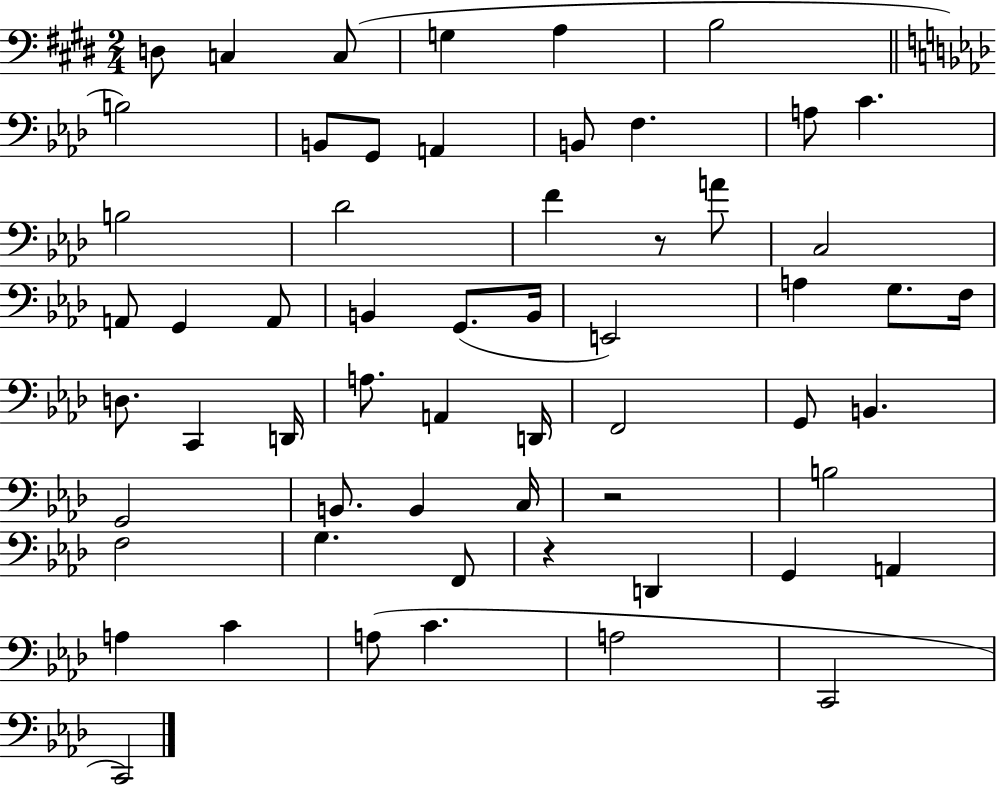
{
  \clef bass
  \numericTimeSignature
  \time 2/4
  \key e \major
  d8 c4 c8( | g4 a4 | b2 | \bar "||" \break \key aes \major b2) | b,8 g,8 a,4 | b,8 f4. | a8 c'4. | \break b2 | des'2 | f'4 r8 a'8 | c2 | \break a,8 g,4 a,8 | b,4 g,8.( b,16 | e,2) | a4 g8. f16 | \break d8. c,4 d,16 | a8. a,4 d,16 | f,2 | g,8 b,4. | \break g,2 | b,8. b,4 c16 | r2 | b2 | \break f2 | g4. f,8 | r4 d,4 | g,4 a,4 | \break a4 c'4 | a8( c'4. | a2 | c,2 | \break c,2) | \bar "|."
}